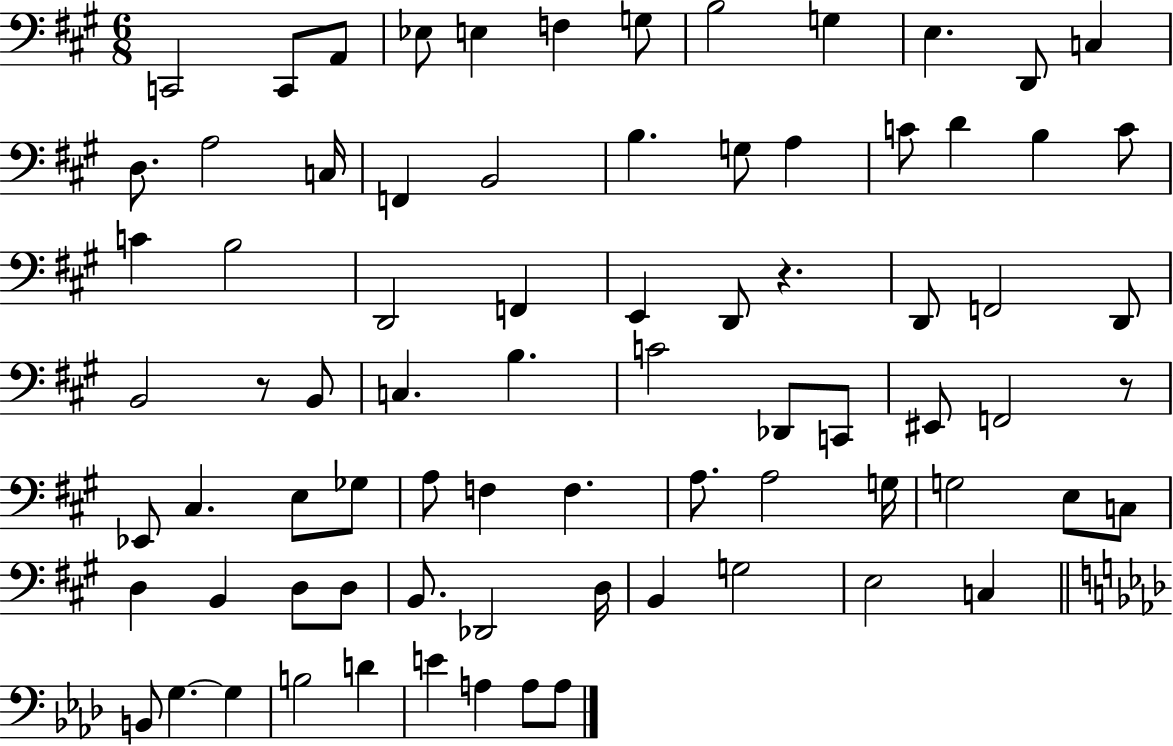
X:1
T:
M:6/8
L:1/8
K:A clef=bass
=C,,4 =C,, A,, | _E, =E,2 =F,2 =G, | B,4 =G,2 | E,3 D,, =C,2 |
D,3/2 A,4 =C,/2 | =F,,2 B,,4 | B,3 =G, A,2 | =C D2 B,2 =C |
=C2 B,4 | D,,4 =F,,2 | E,,2 D,, z3 | D,, =F,,4 D,, |
B,,4 z B,, | =C,3 B,3 | =C4 _D,, =C,, | ^E,, =F,,4 z |
_E,, C,3 =E, _G, | A, =F,2 =F,3 | A,3/2 A,4 =G,/2 | =G,4 E, =C, |
D,2 B,,2 D, D, | B,,3/2 _D,,4 =D,/2 | B,,2 =G,4 | E,4 =C,2 ||
K:Ab clef=bass
=B,, G,3- G,2 | =B,4 =D2 | =E2 =A,2 =A, =A, |]